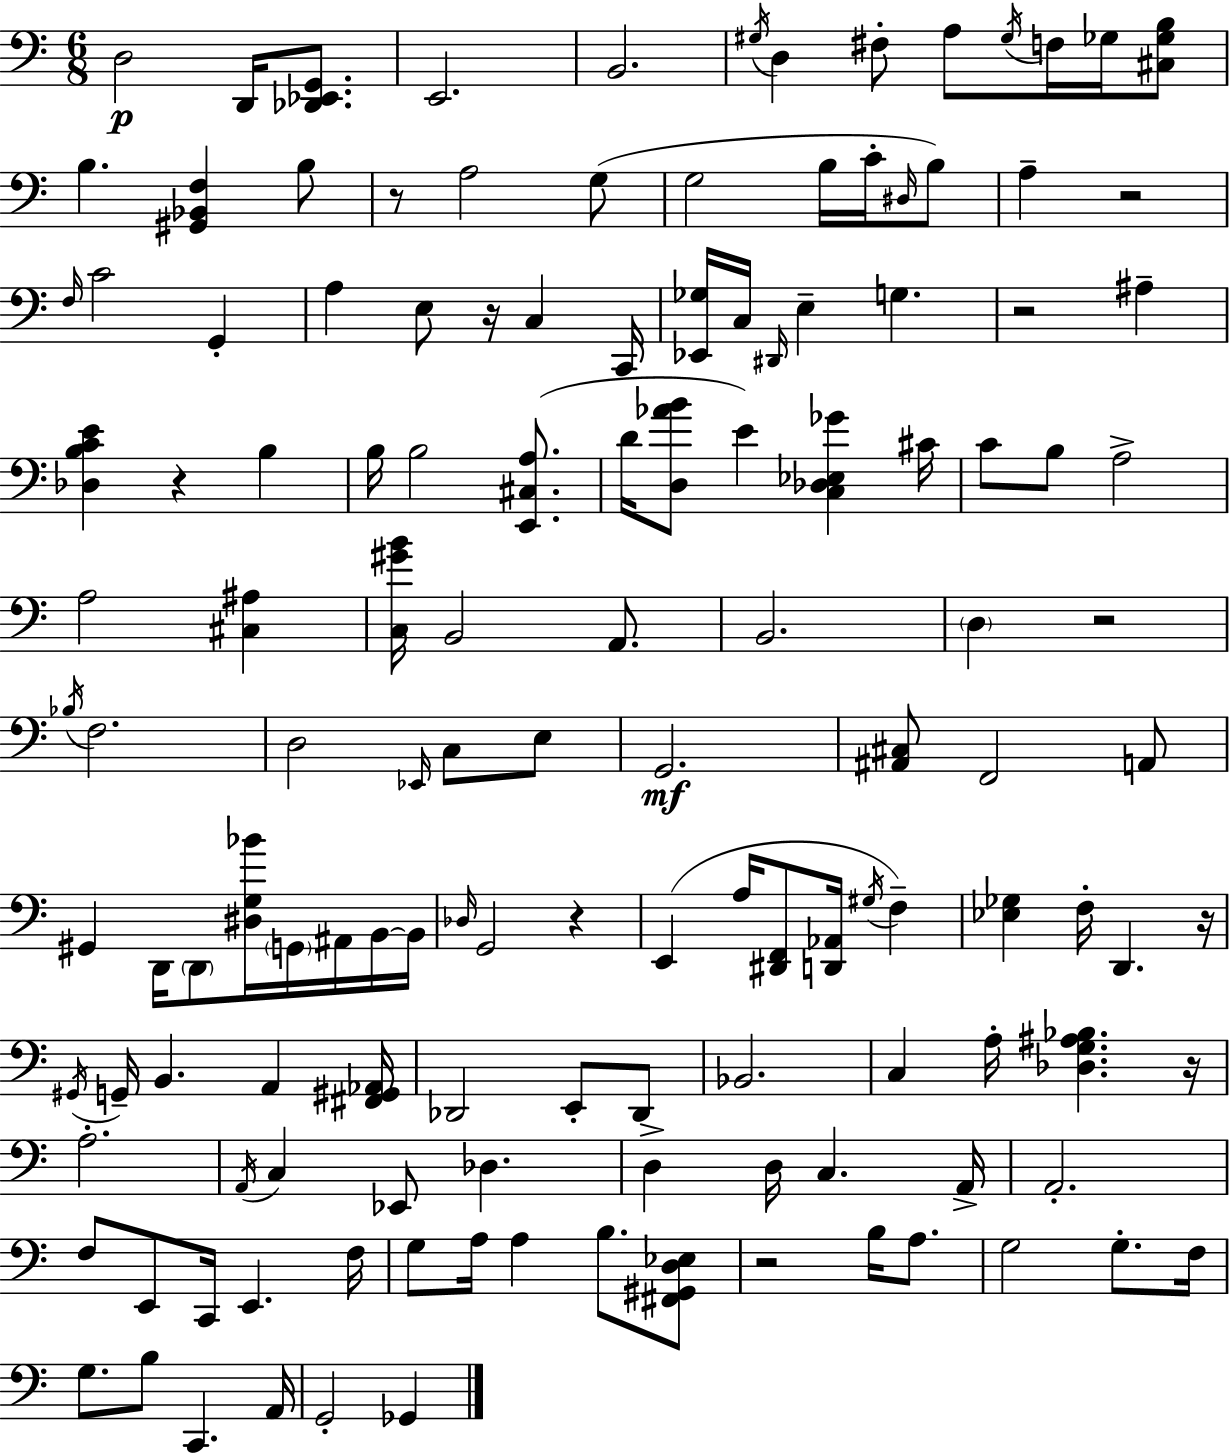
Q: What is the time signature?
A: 6/8